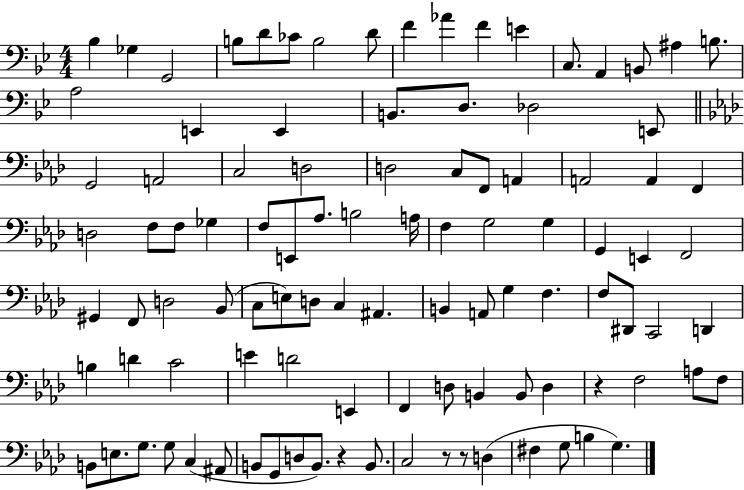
Bb3/q Gb3/q G2/h B3/e D4/e Cb4/e B3/h D4/e F4/q Ab4/q F4/q E4/q C3/e. A2/q B2/e A#3/q B3/e. A3/h E2/q E2/q B2/e. D3/e. Db3/h E2/e G2/h A2/h C3/h D3/h D3/h C3/e F2/e A2/q A2/h A2/q F2/q D3/h F3/e F3/e Gb3/q F3/e E2/e Ab3/e. B3/h A3/s F3/q G3/h G3/q G2/q E2/q F2/h G#2/q F2/e D3/h Bb2/e C3/e E3/e D3/e C3/q A#2/q. B2/q A2/e G3/q F3/q. F3/e D#2/e C2/h D2/q B3/q D4/q C4/h E4/q D4/h E2/q F2/q D3/e B2/q B2/e D3/q R/q F3/h A3/e F3/e B2/e E3/e. G3/e. G3/e C3/q A#2/e B2/e G2/e D3/e B2/e. R/q B2/e. C3/h R/e R/e D3/q F#3/q G3/e B3/q G3/q.